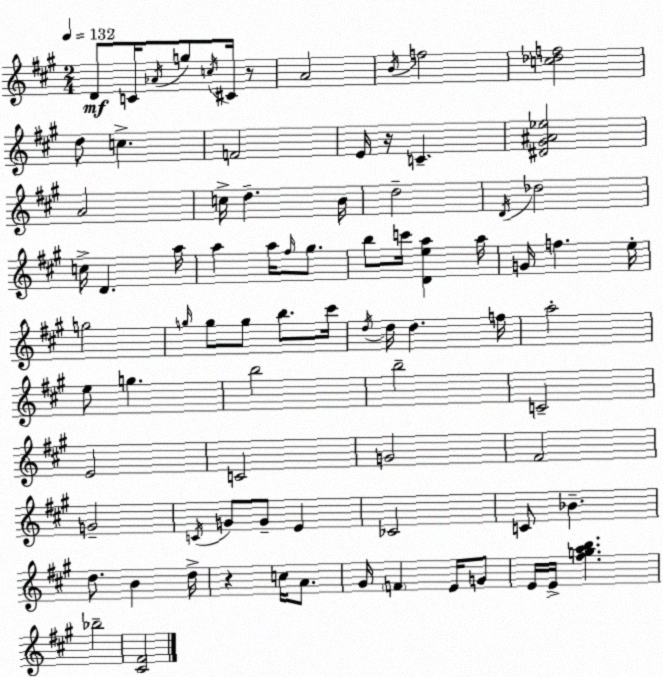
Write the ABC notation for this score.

X:1
T:
M:2/4
L:1/8
Q:1/4=132
K:A
!mf!D =C/2 {/_A/2} =g {/=c/2} ^C/2 z | A4 | {/B/2} =f4 | [=c_d=f]4 |
d !accent!=c3 | =F4 | E/2 z/2 !tenuto!=C3 | [^DG^A_e]4 |
A4 | !accent!=c/2 !tenuto!d3 B/2 | !tenuto!d4 | {/D/2} _d4 |
!accent!=c/2 D3 a/2 | a2 a/2 {f/2} g3/2 | b =c'/2 [Dea]2 a/2 | =G/2 =f3 .e/2 |
=g4 | {=g/2} =g =g b3/2 c'/2 | {/d/2} d/2 d3 =f/2 | .a4 |
e =g3 | b4 | !tenuto!b4 | !tenuto!=C4 |
E4 | =C4 | =G4 | F4 |
!tenuto!=G4 | {/=C/2} =G !tenuto!=G E2 | _C4 | =C !tenuto!_B3 |
d3/2 B2 !accent!d/2 | z2 =c/2 A3/2 | G/2 =F2 E/2 =G | E/2 !accent!E/2 [f=gab]3 |
!tenuto!_b4 | [CF]4 |]